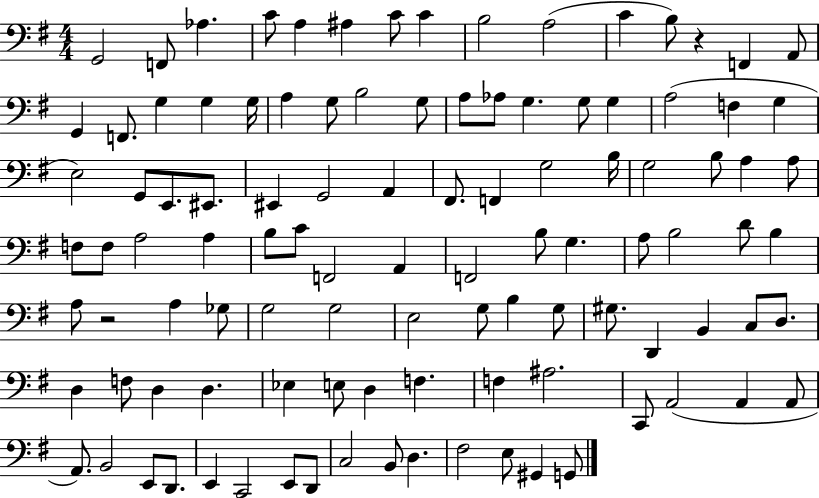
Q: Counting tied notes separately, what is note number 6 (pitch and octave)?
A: A#3